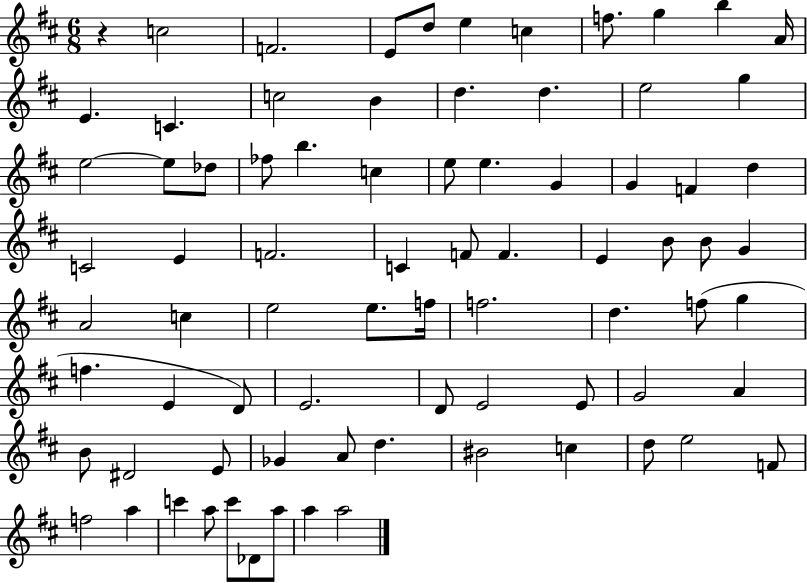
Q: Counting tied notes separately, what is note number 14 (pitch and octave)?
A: B4